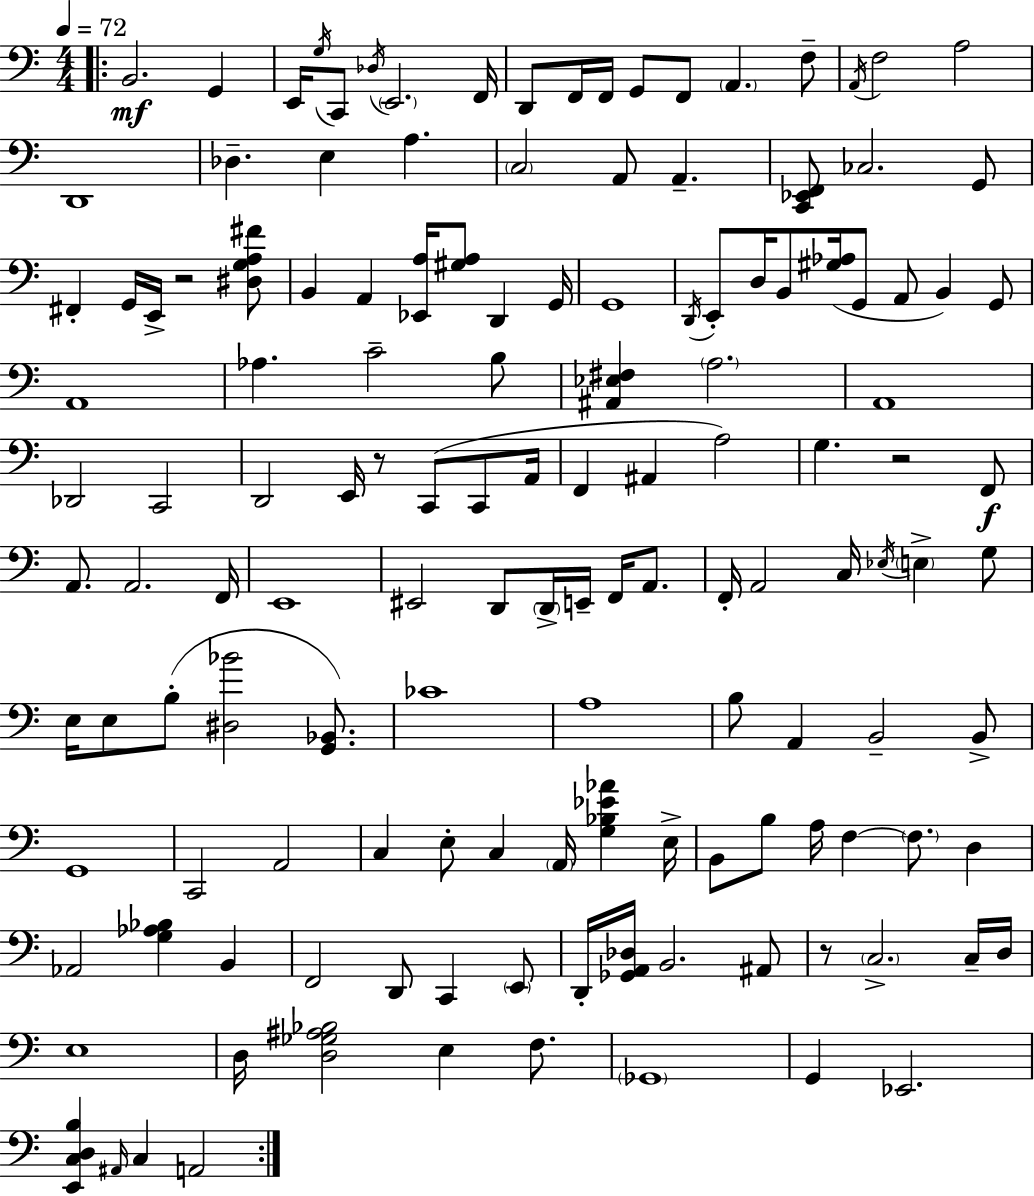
{
  \clef bass
  \numericTimeSignature
  \time 4/4
  \key a \minor
  \tempo 4 = 72
  \repeat volta 2 { \bar ".|:" b,2.\mf g,4 | e,16 \acciaccatura { g16 } c,8 \acciaccatura { des16 } \parenthesize e,2. f,16 | d,8 f,16 f,16 g,8 f,8 \parenthesize a,4. f8-- | \acciaccatura { a,16 } f2 a2 | \break d,1 | des4.-- e4 a4. | \parenthesize c2 a,8 a,4.-- | <c, ees, f,>8 ces2. g,8 | \break fis,4-. g,16 e,16-> r2 <dis g a fis'>8 | b,4 a,4 <ees, a>16 <gis a>8 d,4 g,16 | g,1 | \acciaccatura { d,16 } e,8-. d16 b,8 <gis aes>16( g,8 a,8 b,4) g,8 | \break a,1 | aes4. c'2-- b8 | <ais, ees fis>4 \parenthesize a2. | a,1 | \break des,2 c,2 | d,2 e,16 r8 c,8( c,8 a,16 | f,4 ais,4 a2) | g4. r2 f,8\f | \break a,8. a,2. f,16 | e,1 | eis,2 d,8 \parenthesize d,16-> e,16-- f,16 a,8. | f,16-. a,2 c16 \acciaccatura { ees16 } \parenthesize e4-> g8 | \break e16 e8 b8-.( <dis bes'>2 <g, bes,>8.) | ces'1 | a1 | b8 a,4 b,2-- b,8-> | \break g,1 | c,2 a,2 | c4 e8-. c4 \parenthesize a,16 <g bes ees' aes'>4 e16-> | b,8 b8 a16 f4~ \parenthesize f8. d4 | \break aes,2 <g aes bes>4 b,4 | f,2 d,8 c,4 \parenthesize e,8 | d,16-. <ges, a, des>16 b,2. ais,8 | r8 \parenthesize c2.-> c16-- d16 | \break e1 | d16 <d ges ais bes>2 e4 f8. | \parenthesize ges,1 | g,4 ees,2. | \break <e, c d b>4 \grace { ais,16 } c4 a,2 | }
}